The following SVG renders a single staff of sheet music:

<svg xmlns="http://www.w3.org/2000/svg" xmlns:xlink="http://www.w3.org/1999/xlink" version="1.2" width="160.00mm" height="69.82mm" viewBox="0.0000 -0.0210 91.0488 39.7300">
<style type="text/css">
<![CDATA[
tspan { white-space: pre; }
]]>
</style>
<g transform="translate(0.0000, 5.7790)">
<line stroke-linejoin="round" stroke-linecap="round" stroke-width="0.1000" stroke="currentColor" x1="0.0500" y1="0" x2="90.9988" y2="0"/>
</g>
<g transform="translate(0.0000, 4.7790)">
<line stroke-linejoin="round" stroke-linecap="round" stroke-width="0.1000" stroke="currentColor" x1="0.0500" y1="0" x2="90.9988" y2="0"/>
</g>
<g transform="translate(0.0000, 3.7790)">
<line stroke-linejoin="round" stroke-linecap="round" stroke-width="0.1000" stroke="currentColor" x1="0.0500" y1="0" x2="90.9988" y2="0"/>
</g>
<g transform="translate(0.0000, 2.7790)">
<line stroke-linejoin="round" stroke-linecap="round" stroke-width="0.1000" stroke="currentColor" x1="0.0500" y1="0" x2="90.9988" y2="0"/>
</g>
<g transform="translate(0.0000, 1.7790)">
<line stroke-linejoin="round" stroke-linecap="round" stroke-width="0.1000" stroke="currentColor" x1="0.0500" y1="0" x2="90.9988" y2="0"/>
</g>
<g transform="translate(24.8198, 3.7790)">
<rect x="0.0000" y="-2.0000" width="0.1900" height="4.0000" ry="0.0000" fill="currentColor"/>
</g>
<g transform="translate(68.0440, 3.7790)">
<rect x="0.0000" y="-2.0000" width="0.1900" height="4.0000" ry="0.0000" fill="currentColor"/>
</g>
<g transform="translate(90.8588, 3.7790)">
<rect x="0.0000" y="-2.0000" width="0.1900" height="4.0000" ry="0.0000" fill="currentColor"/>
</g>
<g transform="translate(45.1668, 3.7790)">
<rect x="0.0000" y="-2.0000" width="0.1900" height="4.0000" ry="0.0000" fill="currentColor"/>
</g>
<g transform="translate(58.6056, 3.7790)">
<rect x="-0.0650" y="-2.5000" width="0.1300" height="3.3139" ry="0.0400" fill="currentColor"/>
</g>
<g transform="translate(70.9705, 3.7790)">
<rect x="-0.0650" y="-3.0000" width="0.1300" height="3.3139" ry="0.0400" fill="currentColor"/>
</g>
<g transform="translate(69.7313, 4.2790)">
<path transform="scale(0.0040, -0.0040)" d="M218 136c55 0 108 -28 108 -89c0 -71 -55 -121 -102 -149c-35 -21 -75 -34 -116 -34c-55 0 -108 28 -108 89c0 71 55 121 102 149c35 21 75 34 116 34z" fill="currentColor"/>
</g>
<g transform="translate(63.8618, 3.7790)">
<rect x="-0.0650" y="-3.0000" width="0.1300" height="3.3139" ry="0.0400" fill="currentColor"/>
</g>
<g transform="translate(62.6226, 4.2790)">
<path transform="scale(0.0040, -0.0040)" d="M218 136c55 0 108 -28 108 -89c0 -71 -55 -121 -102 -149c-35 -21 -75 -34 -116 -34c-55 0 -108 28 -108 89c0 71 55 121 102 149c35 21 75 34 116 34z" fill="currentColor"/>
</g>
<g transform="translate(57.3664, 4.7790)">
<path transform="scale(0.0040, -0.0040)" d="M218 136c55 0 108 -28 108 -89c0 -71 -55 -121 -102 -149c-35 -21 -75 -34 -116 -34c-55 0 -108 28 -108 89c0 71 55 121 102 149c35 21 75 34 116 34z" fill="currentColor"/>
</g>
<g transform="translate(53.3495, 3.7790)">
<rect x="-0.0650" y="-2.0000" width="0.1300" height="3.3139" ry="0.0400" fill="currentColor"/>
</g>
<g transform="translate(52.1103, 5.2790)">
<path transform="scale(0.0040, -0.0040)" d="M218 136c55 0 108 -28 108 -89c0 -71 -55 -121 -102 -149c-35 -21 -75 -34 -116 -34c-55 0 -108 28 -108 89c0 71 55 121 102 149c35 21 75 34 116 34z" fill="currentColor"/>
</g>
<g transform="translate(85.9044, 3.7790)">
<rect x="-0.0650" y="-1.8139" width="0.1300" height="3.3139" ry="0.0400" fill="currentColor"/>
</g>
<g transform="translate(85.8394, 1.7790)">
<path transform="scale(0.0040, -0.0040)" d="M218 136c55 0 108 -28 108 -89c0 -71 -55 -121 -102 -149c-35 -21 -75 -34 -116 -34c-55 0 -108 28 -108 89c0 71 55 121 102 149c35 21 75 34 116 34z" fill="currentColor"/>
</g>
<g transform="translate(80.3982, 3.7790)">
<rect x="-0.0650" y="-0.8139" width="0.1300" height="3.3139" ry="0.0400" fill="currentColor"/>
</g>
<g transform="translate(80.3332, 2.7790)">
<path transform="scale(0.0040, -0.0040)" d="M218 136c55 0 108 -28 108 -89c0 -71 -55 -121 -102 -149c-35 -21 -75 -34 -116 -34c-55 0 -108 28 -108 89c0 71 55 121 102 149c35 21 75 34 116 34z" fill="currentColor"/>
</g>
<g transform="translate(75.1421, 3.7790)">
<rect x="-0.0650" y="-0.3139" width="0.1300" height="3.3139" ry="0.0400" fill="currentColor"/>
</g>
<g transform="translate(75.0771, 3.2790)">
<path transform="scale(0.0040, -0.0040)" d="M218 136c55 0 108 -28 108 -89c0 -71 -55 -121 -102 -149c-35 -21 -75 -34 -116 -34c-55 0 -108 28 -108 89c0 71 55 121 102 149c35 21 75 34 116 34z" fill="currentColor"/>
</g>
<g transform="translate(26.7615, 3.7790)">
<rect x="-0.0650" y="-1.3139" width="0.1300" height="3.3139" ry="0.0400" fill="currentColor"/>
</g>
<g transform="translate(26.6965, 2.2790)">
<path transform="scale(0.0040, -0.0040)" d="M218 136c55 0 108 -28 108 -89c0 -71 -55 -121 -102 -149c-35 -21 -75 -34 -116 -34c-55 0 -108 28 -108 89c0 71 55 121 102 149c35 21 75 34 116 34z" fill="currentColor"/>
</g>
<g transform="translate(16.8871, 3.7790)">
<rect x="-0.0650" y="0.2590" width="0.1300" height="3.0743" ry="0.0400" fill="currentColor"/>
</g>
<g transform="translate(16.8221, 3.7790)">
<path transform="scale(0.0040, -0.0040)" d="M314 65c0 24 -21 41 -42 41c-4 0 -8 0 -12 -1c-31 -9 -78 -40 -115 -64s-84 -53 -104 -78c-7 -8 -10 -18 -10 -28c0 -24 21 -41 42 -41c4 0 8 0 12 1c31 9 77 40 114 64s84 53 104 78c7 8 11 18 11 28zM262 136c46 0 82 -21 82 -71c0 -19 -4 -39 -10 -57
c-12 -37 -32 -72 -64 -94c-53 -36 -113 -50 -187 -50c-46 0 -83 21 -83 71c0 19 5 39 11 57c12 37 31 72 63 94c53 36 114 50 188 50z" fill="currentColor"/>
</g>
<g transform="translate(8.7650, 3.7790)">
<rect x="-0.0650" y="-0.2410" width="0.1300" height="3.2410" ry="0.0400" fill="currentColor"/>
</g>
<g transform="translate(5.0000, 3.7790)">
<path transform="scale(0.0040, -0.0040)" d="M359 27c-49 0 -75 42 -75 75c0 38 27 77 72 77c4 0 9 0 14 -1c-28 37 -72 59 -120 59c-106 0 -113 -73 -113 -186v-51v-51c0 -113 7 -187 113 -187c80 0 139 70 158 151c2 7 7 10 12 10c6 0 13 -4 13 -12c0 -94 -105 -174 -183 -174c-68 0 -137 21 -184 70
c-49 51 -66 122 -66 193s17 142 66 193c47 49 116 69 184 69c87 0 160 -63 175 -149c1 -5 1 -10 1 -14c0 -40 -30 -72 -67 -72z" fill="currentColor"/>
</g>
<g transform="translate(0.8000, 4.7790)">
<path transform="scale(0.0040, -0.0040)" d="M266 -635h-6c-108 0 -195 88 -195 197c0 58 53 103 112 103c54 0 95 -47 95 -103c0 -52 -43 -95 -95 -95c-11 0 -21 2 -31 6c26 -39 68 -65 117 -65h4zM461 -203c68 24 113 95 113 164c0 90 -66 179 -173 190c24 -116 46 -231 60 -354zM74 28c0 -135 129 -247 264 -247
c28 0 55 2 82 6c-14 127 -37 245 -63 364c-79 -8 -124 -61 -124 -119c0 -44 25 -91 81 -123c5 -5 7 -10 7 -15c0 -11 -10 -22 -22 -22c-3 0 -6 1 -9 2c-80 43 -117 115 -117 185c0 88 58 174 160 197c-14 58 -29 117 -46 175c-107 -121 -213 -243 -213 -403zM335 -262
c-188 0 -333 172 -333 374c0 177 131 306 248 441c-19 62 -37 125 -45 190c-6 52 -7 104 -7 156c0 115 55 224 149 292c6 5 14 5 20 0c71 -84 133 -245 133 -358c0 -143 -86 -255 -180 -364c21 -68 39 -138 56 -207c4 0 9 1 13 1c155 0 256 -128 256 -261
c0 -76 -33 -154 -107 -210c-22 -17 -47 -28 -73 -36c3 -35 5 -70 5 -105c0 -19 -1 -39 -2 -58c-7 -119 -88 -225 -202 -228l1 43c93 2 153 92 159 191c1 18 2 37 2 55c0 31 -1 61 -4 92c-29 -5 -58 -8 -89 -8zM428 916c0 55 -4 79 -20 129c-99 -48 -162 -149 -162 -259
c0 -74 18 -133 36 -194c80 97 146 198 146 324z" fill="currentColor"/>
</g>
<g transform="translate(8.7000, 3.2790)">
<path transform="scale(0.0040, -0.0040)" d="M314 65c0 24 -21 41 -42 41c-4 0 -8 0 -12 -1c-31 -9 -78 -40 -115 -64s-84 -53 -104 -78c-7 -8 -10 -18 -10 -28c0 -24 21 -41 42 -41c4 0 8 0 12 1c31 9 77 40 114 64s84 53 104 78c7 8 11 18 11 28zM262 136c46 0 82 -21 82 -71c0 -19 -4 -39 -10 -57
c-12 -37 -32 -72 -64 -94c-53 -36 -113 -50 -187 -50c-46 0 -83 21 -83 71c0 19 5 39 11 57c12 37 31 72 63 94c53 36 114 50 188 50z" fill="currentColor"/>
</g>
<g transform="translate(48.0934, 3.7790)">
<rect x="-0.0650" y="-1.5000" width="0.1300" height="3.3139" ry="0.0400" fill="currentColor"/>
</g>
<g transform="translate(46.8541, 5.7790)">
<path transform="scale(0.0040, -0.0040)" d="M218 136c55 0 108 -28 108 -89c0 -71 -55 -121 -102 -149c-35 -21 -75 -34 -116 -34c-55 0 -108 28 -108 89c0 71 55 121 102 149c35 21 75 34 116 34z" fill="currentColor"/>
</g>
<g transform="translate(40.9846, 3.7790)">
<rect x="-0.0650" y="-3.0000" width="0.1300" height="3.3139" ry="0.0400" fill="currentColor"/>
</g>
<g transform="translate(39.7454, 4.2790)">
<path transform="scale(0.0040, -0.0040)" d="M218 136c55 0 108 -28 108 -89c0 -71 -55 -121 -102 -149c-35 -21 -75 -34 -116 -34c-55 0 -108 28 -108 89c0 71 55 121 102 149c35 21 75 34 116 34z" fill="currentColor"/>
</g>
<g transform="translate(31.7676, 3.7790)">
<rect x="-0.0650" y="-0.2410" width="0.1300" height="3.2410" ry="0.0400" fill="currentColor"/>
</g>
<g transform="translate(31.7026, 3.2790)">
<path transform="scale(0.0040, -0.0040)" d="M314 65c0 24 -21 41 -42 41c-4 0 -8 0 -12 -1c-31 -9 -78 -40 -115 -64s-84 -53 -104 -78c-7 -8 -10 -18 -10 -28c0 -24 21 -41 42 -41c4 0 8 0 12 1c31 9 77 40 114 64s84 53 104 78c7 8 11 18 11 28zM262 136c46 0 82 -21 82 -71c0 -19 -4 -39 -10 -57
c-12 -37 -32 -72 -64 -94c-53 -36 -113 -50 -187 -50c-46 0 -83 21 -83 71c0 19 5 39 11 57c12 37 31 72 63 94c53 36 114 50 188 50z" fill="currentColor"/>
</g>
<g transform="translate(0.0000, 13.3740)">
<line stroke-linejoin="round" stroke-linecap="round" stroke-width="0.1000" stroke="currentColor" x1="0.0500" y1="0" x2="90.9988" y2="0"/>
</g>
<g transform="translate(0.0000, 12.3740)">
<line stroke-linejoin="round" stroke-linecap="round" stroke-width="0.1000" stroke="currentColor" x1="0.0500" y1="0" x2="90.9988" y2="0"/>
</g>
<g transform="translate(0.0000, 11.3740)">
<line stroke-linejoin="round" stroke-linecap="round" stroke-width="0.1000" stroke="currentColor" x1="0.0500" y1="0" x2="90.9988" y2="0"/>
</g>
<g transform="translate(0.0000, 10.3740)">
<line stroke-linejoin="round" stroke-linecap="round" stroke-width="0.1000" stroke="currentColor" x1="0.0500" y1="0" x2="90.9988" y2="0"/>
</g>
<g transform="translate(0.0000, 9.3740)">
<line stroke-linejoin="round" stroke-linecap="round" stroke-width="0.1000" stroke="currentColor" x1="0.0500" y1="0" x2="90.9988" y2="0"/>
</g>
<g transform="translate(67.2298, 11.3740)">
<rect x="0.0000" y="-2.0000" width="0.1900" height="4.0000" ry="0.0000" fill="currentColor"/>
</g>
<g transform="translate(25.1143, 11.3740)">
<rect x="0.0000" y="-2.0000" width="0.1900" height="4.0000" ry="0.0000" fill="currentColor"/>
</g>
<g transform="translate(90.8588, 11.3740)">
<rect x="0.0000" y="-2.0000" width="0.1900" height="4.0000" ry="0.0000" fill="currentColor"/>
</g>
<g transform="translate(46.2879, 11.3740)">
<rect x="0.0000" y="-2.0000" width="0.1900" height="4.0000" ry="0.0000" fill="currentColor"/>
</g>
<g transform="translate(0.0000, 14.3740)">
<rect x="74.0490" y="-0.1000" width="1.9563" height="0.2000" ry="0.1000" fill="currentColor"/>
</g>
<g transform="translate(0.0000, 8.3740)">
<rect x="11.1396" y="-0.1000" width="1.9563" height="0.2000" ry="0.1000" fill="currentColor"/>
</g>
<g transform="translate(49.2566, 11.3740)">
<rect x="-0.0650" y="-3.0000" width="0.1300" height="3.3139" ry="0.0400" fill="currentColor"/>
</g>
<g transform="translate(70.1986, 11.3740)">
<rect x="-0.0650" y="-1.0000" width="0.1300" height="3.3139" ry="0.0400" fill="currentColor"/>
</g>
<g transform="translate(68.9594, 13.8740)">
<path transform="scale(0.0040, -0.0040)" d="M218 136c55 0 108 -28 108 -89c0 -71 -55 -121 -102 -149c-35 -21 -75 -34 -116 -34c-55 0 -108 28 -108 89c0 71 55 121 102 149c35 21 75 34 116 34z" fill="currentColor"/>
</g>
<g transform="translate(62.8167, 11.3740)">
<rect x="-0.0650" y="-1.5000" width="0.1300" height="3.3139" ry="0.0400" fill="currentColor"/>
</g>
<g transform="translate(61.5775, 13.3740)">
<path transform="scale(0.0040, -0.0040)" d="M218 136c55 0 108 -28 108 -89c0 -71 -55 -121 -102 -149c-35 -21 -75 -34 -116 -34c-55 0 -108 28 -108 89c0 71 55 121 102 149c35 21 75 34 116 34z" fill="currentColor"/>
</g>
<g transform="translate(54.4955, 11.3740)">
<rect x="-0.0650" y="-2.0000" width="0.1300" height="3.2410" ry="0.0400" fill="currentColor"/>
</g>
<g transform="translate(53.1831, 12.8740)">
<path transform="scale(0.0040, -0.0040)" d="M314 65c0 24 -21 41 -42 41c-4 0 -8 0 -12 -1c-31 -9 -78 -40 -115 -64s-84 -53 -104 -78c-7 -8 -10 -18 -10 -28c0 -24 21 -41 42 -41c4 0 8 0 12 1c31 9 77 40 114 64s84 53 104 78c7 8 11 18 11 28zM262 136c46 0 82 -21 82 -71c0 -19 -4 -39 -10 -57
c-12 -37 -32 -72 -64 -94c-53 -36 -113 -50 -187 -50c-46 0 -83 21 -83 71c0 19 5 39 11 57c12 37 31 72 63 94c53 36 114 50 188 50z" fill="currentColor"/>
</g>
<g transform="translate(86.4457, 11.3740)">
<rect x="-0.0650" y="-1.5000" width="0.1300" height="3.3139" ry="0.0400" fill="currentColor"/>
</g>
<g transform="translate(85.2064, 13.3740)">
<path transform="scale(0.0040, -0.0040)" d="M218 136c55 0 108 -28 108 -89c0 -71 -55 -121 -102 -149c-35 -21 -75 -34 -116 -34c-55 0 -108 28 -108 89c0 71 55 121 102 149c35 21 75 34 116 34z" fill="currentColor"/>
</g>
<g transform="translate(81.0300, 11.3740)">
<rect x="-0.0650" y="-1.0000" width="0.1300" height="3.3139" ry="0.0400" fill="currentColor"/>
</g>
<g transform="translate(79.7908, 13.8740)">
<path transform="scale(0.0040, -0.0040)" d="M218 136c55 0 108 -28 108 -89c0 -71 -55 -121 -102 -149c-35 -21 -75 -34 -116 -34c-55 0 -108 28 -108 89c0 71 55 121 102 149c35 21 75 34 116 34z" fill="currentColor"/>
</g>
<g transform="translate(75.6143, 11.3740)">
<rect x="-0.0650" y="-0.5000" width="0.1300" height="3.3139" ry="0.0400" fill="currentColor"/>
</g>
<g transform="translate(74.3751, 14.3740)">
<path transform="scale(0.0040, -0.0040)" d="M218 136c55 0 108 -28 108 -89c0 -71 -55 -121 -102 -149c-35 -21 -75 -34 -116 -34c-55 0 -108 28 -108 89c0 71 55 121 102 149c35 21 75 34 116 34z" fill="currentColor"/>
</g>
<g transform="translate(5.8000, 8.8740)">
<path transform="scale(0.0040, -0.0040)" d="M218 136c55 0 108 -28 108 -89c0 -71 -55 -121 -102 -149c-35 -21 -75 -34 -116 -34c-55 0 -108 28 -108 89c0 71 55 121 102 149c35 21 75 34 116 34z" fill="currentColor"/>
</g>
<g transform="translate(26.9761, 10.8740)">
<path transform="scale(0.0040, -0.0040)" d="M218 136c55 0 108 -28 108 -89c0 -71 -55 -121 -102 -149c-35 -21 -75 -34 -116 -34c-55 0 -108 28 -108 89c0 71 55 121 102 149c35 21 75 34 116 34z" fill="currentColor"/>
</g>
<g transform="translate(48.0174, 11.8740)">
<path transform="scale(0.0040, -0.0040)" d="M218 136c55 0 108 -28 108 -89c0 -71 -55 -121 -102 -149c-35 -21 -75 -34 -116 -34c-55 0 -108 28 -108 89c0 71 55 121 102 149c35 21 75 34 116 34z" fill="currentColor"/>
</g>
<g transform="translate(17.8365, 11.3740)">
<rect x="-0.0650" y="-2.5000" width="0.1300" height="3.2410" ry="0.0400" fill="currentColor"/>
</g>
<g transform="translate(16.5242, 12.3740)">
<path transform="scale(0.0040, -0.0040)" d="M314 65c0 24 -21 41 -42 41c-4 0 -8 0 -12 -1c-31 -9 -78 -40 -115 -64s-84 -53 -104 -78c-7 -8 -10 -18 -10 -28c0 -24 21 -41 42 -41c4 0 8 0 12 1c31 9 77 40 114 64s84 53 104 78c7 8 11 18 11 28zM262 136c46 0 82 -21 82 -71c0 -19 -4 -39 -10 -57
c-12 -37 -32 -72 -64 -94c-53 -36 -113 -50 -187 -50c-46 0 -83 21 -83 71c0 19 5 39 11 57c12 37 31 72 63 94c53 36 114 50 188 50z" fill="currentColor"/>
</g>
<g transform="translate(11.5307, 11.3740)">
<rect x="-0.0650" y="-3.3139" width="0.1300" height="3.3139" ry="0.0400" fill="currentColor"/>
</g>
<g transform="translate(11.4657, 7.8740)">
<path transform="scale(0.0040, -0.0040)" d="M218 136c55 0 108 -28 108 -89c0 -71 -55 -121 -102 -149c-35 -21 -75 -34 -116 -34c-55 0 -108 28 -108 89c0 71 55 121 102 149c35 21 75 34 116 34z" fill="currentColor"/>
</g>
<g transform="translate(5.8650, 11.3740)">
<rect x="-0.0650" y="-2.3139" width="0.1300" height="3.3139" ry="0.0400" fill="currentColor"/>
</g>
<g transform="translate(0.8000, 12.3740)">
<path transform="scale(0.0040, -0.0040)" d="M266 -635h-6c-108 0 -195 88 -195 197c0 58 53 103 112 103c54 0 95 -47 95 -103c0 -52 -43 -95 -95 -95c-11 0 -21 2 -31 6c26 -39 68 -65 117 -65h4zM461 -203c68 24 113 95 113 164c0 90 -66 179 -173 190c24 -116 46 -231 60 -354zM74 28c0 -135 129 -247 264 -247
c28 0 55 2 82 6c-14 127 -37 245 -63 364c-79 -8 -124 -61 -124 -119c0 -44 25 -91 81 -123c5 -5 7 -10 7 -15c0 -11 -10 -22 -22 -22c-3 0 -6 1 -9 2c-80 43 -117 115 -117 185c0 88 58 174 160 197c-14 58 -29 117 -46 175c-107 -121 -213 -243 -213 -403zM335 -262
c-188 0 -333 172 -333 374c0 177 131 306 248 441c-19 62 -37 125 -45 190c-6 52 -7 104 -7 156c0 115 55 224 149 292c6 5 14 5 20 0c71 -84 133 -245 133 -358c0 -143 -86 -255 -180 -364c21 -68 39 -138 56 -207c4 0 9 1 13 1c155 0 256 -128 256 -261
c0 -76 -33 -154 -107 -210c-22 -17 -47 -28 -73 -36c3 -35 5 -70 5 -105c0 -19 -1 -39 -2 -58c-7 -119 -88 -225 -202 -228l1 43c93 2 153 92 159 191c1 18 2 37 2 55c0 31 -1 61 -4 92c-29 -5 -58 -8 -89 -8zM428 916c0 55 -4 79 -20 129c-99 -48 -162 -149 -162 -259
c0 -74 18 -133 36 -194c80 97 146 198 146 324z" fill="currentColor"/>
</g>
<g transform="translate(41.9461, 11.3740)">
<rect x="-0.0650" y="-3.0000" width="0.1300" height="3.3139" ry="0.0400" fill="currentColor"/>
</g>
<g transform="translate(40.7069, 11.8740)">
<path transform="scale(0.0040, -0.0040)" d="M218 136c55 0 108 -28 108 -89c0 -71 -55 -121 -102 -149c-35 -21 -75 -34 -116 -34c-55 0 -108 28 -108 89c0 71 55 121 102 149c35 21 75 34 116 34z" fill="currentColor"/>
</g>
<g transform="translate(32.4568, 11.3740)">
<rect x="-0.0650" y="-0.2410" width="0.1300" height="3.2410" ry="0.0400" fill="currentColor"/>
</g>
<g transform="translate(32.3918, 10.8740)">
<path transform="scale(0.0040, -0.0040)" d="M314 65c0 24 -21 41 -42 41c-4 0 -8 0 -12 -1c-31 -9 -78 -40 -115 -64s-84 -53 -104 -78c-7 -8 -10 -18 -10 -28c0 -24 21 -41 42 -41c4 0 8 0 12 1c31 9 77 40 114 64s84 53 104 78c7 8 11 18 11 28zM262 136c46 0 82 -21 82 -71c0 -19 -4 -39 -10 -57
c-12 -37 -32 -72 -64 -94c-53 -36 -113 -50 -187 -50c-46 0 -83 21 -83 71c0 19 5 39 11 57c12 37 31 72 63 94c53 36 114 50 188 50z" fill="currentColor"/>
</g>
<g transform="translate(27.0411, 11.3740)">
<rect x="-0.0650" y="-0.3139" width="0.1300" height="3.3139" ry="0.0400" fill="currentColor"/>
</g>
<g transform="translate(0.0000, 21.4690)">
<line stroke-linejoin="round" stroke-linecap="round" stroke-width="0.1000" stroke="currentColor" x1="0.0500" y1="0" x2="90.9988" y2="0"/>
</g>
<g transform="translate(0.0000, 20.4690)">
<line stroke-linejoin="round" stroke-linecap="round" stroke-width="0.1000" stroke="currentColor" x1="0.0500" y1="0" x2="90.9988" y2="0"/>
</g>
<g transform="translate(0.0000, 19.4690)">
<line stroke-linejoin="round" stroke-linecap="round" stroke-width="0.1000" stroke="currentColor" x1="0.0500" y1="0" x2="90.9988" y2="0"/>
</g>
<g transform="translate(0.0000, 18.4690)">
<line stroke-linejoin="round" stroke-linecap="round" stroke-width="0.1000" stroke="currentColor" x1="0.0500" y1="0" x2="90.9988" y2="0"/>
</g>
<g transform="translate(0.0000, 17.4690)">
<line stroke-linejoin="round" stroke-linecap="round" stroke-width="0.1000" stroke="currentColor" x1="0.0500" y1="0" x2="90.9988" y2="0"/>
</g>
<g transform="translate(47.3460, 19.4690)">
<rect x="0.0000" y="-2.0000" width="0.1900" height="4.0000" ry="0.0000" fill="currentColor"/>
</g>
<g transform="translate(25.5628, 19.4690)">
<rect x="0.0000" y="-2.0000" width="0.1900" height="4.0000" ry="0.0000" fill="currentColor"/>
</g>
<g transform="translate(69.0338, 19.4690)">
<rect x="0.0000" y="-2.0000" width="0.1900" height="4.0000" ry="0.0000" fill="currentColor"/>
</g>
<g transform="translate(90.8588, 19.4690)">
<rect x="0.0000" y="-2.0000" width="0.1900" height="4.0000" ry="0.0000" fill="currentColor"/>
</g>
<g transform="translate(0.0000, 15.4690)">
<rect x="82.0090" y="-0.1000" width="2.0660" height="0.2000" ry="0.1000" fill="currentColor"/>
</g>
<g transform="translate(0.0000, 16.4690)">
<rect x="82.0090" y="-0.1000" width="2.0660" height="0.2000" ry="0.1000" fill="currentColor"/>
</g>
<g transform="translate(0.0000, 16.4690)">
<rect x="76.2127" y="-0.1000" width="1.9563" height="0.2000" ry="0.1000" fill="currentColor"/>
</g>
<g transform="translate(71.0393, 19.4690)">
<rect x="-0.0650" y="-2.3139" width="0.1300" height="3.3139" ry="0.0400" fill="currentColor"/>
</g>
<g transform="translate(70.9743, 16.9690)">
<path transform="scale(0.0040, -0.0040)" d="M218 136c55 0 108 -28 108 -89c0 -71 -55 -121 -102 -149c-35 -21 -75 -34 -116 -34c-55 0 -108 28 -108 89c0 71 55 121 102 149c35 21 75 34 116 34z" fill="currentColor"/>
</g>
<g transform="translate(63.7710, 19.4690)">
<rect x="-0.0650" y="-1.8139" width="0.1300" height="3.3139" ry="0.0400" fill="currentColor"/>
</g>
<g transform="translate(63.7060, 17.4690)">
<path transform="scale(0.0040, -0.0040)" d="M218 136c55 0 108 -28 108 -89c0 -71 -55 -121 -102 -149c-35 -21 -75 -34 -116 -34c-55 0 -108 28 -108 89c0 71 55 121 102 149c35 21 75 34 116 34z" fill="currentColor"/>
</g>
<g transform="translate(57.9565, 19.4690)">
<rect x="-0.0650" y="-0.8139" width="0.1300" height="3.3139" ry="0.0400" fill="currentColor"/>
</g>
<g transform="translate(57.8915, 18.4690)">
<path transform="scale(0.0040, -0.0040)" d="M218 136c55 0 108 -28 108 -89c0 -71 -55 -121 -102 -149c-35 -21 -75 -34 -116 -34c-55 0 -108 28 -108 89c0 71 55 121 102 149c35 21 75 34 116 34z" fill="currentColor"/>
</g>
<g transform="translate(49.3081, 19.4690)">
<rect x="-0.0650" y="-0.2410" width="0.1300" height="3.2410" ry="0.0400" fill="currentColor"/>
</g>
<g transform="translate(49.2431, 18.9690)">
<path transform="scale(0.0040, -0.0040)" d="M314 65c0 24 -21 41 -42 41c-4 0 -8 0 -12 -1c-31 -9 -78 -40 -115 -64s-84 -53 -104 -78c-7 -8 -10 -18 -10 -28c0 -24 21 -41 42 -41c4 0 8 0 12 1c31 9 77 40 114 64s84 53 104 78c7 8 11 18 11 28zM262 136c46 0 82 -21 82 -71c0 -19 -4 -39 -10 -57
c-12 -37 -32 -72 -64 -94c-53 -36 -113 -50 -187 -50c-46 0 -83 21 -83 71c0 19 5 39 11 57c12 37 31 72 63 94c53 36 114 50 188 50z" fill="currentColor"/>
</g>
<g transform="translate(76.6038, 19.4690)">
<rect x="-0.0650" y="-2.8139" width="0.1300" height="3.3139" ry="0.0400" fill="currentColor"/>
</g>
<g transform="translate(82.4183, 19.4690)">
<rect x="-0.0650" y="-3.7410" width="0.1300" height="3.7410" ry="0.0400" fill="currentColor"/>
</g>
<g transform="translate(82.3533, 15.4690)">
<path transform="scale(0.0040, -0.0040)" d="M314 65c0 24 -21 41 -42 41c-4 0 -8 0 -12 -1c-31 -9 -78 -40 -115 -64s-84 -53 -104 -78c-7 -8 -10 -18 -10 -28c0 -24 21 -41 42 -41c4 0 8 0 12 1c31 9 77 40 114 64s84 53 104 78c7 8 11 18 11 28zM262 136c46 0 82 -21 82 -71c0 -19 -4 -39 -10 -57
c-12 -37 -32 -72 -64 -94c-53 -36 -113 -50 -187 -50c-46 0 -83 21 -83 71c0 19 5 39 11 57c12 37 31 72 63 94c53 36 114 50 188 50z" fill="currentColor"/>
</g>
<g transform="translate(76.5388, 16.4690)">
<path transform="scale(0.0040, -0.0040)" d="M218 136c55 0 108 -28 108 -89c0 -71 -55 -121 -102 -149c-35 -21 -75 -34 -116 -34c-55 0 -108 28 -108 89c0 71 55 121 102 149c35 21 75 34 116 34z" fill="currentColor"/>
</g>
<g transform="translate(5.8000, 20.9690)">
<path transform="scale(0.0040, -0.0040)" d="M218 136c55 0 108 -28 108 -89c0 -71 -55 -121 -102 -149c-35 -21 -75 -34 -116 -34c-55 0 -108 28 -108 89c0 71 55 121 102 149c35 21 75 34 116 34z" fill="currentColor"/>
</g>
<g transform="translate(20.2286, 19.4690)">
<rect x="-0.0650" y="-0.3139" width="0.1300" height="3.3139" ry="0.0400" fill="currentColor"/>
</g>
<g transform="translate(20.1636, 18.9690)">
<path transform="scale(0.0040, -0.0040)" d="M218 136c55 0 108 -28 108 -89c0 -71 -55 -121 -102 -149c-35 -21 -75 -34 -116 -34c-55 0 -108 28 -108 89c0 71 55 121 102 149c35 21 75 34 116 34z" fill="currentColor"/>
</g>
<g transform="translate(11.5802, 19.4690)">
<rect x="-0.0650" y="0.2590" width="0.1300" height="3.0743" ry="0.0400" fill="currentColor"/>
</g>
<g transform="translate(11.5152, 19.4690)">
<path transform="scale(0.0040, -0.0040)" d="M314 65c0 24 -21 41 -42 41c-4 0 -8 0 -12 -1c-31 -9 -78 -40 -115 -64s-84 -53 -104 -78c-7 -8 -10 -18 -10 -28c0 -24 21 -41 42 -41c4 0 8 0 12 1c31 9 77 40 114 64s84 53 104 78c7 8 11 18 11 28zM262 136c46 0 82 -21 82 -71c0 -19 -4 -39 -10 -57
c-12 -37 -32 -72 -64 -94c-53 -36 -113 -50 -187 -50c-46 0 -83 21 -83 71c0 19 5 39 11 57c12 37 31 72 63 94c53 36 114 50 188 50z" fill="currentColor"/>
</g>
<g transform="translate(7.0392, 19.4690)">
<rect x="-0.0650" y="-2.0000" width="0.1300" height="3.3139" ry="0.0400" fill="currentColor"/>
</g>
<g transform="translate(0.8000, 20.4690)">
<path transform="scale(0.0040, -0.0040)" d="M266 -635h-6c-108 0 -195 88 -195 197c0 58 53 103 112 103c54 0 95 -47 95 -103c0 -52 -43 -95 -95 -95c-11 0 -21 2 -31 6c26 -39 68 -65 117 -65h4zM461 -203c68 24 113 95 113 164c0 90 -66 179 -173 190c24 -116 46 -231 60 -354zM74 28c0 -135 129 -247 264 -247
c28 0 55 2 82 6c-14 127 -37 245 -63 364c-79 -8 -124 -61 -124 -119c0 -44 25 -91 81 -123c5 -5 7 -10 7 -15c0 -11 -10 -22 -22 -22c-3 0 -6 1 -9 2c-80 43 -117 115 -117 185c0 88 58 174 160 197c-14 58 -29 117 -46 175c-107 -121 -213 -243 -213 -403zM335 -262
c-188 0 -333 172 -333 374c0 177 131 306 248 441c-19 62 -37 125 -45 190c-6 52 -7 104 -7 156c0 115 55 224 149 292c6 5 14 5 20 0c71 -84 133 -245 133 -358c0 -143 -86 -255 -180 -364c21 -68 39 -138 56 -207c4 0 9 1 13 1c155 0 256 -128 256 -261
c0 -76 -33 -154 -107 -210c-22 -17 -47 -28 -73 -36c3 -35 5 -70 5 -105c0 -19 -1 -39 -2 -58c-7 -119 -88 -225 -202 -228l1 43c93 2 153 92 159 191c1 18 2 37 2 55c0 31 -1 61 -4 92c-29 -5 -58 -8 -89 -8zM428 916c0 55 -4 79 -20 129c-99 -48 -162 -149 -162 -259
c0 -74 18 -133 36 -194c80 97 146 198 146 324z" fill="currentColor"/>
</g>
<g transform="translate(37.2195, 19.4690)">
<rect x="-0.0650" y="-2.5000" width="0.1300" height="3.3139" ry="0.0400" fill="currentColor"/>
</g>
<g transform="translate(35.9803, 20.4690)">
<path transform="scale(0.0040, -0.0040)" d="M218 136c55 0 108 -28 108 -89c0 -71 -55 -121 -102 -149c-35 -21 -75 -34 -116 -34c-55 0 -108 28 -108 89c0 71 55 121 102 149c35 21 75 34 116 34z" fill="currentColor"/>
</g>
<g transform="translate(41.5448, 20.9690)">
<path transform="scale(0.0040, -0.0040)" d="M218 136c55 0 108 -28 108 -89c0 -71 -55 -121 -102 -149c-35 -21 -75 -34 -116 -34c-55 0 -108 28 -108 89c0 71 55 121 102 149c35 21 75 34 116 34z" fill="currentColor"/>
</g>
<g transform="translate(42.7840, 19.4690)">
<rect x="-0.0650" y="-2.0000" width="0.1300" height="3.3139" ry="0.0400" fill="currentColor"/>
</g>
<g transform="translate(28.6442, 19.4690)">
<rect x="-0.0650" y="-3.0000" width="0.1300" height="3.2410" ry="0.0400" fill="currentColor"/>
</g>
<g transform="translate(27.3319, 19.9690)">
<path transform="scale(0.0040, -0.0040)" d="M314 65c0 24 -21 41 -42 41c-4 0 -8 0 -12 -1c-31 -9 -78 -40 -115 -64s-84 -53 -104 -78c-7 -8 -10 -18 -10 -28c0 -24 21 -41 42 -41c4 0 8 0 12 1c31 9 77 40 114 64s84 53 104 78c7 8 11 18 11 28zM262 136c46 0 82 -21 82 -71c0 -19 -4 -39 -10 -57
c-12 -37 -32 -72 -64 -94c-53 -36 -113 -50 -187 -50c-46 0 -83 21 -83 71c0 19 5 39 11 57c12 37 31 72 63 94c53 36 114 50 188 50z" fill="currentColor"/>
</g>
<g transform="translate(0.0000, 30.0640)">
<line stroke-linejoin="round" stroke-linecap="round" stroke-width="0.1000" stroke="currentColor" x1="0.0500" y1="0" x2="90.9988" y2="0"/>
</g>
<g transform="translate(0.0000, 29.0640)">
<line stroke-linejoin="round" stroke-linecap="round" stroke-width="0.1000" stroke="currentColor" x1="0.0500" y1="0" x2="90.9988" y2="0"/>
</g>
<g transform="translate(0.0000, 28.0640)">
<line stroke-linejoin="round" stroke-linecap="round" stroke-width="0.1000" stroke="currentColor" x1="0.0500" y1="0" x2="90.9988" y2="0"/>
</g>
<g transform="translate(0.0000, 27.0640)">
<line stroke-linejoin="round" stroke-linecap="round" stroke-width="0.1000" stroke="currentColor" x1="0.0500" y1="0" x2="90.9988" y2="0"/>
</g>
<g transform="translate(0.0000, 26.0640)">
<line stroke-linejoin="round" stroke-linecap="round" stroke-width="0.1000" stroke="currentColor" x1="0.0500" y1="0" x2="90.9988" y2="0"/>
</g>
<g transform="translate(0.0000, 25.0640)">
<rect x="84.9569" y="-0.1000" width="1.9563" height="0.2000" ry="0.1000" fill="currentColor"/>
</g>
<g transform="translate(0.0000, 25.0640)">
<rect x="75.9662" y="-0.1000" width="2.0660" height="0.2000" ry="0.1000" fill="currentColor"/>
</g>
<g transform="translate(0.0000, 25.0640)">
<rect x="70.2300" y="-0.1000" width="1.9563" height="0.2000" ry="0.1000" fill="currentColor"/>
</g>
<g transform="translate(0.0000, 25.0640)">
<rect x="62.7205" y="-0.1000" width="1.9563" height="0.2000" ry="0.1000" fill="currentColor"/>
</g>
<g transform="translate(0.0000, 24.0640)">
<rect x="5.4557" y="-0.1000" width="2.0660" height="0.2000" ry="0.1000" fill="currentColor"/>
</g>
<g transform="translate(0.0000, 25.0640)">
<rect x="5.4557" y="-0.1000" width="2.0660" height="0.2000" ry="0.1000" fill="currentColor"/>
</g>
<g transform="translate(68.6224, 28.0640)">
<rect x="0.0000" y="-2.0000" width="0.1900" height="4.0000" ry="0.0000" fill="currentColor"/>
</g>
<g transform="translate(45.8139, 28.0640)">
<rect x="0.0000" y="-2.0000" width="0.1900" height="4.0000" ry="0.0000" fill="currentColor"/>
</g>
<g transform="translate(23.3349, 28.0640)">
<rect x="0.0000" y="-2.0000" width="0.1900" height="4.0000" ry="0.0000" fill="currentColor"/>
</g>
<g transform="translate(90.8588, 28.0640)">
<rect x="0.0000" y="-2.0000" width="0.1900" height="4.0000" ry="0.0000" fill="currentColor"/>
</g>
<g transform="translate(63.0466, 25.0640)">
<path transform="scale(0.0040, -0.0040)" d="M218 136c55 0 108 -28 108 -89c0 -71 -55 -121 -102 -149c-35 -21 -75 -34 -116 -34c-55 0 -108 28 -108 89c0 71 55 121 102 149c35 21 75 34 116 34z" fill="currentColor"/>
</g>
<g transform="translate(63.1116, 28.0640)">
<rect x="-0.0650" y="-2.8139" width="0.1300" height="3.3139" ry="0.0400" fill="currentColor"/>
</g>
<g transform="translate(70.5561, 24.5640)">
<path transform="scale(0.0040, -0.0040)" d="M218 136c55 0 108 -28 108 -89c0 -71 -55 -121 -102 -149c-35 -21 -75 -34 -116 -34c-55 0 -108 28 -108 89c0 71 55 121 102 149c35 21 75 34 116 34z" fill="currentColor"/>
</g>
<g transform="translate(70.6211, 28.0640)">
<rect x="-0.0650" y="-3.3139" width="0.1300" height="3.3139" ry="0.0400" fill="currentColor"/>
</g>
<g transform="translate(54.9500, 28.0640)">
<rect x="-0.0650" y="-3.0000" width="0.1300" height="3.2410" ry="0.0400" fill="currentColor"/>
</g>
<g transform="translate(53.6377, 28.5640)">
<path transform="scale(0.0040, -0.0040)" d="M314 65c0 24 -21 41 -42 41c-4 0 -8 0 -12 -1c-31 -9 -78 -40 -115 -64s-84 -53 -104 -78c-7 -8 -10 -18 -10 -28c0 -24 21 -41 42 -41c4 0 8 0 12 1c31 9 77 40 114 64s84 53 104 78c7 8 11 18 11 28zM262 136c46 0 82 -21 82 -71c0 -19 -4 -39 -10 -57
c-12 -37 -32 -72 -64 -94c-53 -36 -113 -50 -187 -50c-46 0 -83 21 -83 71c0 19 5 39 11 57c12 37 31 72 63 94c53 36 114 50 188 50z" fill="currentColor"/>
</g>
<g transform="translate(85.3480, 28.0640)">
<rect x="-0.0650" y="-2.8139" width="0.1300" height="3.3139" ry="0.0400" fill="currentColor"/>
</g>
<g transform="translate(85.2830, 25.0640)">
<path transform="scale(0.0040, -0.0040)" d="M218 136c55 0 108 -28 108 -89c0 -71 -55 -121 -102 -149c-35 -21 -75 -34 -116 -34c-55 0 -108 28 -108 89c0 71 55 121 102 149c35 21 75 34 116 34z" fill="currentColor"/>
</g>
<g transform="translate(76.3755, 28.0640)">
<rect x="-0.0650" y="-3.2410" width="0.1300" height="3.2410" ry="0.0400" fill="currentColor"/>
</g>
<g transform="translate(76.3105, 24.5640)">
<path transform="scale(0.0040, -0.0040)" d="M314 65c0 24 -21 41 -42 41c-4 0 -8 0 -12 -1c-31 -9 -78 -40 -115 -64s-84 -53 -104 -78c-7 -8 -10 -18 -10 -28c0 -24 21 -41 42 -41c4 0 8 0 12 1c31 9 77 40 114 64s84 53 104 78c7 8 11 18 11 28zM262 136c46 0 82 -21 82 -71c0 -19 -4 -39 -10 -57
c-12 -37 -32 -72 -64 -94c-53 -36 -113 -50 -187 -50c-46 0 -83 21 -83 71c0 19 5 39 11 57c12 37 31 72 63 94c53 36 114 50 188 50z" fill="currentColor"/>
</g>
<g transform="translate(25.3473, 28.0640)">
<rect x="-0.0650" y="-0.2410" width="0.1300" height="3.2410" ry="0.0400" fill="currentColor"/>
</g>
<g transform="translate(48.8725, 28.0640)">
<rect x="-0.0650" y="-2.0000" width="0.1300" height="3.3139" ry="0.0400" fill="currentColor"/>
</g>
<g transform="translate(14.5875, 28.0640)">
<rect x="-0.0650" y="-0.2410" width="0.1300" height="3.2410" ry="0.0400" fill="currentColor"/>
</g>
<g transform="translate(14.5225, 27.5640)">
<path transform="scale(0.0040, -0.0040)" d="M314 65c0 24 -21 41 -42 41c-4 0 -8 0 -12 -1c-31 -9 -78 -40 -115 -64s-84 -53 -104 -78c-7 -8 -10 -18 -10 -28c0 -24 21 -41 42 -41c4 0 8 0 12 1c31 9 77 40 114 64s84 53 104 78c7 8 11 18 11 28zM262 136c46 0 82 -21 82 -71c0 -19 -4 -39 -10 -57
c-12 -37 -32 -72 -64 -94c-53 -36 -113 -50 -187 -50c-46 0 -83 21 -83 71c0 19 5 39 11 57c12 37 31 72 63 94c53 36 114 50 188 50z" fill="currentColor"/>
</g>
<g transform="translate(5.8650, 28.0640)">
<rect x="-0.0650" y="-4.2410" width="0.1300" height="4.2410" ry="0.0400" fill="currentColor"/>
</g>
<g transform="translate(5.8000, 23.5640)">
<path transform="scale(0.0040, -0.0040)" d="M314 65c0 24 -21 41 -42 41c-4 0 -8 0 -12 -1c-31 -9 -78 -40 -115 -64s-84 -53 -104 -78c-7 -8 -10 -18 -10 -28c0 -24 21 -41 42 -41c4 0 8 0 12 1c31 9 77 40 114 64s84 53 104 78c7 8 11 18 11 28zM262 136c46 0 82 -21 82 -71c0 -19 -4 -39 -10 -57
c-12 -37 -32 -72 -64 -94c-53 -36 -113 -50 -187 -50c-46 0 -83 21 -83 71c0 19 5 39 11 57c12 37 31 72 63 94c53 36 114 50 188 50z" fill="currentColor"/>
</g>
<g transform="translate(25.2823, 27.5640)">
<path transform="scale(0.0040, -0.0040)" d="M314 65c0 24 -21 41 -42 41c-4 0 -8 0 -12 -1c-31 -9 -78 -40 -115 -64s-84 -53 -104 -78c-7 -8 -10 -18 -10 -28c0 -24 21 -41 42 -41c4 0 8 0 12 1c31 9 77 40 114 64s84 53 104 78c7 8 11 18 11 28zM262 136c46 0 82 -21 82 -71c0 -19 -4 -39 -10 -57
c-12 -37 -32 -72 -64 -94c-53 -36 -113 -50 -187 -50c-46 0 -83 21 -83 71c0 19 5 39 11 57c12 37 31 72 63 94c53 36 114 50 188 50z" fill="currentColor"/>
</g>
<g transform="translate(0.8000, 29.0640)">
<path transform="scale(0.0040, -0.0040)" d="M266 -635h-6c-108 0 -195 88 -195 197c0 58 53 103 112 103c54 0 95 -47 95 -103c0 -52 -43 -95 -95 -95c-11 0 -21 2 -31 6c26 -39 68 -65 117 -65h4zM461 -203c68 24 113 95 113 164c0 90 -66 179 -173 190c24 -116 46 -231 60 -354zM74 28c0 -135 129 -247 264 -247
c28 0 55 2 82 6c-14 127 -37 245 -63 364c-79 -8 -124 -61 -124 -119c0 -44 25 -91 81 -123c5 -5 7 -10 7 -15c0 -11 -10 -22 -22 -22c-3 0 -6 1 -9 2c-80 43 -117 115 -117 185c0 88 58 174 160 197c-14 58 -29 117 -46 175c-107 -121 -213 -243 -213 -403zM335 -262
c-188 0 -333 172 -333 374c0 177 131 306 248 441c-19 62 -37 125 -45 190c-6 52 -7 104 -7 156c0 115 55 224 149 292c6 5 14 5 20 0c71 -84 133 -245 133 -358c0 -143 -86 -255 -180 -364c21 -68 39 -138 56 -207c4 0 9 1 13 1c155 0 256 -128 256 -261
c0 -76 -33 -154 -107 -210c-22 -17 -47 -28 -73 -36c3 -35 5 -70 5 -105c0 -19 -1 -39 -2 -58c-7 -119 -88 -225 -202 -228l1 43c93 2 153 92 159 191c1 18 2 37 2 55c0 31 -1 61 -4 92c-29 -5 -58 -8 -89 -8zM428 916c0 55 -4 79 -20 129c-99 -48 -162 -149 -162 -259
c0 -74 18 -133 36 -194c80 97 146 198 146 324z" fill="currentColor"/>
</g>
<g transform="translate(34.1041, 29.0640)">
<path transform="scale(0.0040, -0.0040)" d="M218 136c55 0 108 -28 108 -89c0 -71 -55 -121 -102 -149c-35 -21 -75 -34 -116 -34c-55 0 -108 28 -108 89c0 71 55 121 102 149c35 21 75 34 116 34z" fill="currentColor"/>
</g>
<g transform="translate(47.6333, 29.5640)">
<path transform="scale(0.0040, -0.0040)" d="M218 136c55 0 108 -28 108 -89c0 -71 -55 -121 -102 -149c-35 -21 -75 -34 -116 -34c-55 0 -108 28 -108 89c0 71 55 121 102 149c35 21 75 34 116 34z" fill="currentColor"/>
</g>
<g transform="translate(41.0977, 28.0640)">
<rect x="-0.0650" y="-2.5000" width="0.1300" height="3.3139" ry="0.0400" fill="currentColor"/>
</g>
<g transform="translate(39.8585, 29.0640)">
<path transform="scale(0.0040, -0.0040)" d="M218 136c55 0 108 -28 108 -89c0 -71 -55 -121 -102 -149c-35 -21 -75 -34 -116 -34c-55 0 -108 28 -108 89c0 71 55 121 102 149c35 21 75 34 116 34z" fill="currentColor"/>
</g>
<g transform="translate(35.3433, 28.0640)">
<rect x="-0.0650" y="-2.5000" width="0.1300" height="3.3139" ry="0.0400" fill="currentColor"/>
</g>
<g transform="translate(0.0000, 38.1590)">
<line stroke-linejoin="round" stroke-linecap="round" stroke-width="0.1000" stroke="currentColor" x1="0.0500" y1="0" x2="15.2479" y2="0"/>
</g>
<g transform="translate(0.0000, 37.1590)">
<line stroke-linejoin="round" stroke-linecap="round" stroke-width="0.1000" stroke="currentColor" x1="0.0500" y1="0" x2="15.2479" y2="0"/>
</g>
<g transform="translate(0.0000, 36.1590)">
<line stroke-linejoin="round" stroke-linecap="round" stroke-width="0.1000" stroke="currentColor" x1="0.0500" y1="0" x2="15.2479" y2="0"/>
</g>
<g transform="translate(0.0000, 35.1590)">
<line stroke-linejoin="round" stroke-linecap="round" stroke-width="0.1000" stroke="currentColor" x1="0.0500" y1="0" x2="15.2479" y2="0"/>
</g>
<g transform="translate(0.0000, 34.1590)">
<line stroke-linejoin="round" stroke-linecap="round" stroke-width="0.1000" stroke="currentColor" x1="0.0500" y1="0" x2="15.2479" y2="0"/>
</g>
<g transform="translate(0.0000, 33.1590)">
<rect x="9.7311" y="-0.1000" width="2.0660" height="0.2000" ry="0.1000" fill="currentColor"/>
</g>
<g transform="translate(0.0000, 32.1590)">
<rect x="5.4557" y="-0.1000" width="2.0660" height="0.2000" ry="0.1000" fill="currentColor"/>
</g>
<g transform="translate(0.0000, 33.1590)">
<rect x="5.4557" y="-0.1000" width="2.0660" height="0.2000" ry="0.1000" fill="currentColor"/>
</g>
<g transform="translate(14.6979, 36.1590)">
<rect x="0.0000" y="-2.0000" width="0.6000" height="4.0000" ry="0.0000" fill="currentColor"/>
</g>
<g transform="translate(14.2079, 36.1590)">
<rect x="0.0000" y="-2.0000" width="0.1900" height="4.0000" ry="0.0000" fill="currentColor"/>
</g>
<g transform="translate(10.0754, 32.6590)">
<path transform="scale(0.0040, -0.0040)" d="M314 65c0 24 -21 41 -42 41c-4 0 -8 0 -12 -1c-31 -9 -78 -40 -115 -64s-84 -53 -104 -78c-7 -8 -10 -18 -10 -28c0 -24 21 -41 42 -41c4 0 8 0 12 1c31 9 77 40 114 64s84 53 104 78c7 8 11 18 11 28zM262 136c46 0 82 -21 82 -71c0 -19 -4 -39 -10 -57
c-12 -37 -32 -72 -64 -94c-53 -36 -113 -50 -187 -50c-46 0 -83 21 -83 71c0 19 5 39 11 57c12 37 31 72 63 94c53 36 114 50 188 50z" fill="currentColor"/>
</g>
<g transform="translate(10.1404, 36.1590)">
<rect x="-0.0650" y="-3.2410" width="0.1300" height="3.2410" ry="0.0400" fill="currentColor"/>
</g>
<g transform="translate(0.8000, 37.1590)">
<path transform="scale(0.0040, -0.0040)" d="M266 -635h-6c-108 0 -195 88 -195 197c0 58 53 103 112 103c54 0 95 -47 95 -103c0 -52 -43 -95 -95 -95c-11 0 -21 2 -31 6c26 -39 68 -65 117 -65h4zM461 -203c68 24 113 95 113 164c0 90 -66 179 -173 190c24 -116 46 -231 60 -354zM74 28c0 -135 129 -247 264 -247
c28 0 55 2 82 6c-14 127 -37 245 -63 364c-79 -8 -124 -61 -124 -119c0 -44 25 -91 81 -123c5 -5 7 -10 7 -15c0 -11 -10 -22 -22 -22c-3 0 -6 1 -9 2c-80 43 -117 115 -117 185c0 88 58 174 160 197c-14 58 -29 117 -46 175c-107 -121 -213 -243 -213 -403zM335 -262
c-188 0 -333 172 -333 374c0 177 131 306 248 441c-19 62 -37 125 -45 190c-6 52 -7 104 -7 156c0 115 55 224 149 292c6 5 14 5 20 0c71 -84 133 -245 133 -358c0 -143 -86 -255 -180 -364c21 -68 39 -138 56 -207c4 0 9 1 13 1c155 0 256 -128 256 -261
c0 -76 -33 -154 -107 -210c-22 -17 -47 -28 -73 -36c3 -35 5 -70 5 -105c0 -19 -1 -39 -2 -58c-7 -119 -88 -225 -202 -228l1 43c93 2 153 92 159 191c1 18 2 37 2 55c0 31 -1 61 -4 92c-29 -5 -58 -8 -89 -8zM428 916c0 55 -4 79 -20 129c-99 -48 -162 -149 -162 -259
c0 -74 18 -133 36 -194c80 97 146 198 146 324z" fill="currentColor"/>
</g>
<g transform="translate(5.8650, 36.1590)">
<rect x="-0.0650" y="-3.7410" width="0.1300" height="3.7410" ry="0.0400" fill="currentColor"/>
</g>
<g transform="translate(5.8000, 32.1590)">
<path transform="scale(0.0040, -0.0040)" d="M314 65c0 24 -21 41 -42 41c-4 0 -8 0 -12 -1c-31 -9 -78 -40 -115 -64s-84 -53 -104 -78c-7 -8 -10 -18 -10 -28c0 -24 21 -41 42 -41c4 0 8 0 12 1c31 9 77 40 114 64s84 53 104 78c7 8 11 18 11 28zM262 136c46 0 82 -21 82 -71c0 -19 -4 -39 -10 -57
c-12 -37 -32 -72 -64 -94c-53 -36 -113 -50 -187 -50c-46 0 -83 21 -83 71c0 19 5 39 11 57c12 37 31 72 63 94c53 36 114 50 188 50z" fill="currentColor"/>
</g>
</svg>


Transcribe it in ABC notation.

X:1
T:
M:C
L:1/8
K:C
c4 B4 | e2 c4 A2 | E2 F2 G2 A2 | A2 c2 d2 f2 |
g2 b2 G4 | c2 c4 A2 | A2 F4 E2 | D2 C2 D2 E2 |
F2 B4 c2 | A4 G2 F2 | c4 d2 f2 | g2 a2 c'4 |
d'4 c4 | c4 G2 G2 | F2 A4 a2 | b2 b4 a2 |
c'4 b4 |]